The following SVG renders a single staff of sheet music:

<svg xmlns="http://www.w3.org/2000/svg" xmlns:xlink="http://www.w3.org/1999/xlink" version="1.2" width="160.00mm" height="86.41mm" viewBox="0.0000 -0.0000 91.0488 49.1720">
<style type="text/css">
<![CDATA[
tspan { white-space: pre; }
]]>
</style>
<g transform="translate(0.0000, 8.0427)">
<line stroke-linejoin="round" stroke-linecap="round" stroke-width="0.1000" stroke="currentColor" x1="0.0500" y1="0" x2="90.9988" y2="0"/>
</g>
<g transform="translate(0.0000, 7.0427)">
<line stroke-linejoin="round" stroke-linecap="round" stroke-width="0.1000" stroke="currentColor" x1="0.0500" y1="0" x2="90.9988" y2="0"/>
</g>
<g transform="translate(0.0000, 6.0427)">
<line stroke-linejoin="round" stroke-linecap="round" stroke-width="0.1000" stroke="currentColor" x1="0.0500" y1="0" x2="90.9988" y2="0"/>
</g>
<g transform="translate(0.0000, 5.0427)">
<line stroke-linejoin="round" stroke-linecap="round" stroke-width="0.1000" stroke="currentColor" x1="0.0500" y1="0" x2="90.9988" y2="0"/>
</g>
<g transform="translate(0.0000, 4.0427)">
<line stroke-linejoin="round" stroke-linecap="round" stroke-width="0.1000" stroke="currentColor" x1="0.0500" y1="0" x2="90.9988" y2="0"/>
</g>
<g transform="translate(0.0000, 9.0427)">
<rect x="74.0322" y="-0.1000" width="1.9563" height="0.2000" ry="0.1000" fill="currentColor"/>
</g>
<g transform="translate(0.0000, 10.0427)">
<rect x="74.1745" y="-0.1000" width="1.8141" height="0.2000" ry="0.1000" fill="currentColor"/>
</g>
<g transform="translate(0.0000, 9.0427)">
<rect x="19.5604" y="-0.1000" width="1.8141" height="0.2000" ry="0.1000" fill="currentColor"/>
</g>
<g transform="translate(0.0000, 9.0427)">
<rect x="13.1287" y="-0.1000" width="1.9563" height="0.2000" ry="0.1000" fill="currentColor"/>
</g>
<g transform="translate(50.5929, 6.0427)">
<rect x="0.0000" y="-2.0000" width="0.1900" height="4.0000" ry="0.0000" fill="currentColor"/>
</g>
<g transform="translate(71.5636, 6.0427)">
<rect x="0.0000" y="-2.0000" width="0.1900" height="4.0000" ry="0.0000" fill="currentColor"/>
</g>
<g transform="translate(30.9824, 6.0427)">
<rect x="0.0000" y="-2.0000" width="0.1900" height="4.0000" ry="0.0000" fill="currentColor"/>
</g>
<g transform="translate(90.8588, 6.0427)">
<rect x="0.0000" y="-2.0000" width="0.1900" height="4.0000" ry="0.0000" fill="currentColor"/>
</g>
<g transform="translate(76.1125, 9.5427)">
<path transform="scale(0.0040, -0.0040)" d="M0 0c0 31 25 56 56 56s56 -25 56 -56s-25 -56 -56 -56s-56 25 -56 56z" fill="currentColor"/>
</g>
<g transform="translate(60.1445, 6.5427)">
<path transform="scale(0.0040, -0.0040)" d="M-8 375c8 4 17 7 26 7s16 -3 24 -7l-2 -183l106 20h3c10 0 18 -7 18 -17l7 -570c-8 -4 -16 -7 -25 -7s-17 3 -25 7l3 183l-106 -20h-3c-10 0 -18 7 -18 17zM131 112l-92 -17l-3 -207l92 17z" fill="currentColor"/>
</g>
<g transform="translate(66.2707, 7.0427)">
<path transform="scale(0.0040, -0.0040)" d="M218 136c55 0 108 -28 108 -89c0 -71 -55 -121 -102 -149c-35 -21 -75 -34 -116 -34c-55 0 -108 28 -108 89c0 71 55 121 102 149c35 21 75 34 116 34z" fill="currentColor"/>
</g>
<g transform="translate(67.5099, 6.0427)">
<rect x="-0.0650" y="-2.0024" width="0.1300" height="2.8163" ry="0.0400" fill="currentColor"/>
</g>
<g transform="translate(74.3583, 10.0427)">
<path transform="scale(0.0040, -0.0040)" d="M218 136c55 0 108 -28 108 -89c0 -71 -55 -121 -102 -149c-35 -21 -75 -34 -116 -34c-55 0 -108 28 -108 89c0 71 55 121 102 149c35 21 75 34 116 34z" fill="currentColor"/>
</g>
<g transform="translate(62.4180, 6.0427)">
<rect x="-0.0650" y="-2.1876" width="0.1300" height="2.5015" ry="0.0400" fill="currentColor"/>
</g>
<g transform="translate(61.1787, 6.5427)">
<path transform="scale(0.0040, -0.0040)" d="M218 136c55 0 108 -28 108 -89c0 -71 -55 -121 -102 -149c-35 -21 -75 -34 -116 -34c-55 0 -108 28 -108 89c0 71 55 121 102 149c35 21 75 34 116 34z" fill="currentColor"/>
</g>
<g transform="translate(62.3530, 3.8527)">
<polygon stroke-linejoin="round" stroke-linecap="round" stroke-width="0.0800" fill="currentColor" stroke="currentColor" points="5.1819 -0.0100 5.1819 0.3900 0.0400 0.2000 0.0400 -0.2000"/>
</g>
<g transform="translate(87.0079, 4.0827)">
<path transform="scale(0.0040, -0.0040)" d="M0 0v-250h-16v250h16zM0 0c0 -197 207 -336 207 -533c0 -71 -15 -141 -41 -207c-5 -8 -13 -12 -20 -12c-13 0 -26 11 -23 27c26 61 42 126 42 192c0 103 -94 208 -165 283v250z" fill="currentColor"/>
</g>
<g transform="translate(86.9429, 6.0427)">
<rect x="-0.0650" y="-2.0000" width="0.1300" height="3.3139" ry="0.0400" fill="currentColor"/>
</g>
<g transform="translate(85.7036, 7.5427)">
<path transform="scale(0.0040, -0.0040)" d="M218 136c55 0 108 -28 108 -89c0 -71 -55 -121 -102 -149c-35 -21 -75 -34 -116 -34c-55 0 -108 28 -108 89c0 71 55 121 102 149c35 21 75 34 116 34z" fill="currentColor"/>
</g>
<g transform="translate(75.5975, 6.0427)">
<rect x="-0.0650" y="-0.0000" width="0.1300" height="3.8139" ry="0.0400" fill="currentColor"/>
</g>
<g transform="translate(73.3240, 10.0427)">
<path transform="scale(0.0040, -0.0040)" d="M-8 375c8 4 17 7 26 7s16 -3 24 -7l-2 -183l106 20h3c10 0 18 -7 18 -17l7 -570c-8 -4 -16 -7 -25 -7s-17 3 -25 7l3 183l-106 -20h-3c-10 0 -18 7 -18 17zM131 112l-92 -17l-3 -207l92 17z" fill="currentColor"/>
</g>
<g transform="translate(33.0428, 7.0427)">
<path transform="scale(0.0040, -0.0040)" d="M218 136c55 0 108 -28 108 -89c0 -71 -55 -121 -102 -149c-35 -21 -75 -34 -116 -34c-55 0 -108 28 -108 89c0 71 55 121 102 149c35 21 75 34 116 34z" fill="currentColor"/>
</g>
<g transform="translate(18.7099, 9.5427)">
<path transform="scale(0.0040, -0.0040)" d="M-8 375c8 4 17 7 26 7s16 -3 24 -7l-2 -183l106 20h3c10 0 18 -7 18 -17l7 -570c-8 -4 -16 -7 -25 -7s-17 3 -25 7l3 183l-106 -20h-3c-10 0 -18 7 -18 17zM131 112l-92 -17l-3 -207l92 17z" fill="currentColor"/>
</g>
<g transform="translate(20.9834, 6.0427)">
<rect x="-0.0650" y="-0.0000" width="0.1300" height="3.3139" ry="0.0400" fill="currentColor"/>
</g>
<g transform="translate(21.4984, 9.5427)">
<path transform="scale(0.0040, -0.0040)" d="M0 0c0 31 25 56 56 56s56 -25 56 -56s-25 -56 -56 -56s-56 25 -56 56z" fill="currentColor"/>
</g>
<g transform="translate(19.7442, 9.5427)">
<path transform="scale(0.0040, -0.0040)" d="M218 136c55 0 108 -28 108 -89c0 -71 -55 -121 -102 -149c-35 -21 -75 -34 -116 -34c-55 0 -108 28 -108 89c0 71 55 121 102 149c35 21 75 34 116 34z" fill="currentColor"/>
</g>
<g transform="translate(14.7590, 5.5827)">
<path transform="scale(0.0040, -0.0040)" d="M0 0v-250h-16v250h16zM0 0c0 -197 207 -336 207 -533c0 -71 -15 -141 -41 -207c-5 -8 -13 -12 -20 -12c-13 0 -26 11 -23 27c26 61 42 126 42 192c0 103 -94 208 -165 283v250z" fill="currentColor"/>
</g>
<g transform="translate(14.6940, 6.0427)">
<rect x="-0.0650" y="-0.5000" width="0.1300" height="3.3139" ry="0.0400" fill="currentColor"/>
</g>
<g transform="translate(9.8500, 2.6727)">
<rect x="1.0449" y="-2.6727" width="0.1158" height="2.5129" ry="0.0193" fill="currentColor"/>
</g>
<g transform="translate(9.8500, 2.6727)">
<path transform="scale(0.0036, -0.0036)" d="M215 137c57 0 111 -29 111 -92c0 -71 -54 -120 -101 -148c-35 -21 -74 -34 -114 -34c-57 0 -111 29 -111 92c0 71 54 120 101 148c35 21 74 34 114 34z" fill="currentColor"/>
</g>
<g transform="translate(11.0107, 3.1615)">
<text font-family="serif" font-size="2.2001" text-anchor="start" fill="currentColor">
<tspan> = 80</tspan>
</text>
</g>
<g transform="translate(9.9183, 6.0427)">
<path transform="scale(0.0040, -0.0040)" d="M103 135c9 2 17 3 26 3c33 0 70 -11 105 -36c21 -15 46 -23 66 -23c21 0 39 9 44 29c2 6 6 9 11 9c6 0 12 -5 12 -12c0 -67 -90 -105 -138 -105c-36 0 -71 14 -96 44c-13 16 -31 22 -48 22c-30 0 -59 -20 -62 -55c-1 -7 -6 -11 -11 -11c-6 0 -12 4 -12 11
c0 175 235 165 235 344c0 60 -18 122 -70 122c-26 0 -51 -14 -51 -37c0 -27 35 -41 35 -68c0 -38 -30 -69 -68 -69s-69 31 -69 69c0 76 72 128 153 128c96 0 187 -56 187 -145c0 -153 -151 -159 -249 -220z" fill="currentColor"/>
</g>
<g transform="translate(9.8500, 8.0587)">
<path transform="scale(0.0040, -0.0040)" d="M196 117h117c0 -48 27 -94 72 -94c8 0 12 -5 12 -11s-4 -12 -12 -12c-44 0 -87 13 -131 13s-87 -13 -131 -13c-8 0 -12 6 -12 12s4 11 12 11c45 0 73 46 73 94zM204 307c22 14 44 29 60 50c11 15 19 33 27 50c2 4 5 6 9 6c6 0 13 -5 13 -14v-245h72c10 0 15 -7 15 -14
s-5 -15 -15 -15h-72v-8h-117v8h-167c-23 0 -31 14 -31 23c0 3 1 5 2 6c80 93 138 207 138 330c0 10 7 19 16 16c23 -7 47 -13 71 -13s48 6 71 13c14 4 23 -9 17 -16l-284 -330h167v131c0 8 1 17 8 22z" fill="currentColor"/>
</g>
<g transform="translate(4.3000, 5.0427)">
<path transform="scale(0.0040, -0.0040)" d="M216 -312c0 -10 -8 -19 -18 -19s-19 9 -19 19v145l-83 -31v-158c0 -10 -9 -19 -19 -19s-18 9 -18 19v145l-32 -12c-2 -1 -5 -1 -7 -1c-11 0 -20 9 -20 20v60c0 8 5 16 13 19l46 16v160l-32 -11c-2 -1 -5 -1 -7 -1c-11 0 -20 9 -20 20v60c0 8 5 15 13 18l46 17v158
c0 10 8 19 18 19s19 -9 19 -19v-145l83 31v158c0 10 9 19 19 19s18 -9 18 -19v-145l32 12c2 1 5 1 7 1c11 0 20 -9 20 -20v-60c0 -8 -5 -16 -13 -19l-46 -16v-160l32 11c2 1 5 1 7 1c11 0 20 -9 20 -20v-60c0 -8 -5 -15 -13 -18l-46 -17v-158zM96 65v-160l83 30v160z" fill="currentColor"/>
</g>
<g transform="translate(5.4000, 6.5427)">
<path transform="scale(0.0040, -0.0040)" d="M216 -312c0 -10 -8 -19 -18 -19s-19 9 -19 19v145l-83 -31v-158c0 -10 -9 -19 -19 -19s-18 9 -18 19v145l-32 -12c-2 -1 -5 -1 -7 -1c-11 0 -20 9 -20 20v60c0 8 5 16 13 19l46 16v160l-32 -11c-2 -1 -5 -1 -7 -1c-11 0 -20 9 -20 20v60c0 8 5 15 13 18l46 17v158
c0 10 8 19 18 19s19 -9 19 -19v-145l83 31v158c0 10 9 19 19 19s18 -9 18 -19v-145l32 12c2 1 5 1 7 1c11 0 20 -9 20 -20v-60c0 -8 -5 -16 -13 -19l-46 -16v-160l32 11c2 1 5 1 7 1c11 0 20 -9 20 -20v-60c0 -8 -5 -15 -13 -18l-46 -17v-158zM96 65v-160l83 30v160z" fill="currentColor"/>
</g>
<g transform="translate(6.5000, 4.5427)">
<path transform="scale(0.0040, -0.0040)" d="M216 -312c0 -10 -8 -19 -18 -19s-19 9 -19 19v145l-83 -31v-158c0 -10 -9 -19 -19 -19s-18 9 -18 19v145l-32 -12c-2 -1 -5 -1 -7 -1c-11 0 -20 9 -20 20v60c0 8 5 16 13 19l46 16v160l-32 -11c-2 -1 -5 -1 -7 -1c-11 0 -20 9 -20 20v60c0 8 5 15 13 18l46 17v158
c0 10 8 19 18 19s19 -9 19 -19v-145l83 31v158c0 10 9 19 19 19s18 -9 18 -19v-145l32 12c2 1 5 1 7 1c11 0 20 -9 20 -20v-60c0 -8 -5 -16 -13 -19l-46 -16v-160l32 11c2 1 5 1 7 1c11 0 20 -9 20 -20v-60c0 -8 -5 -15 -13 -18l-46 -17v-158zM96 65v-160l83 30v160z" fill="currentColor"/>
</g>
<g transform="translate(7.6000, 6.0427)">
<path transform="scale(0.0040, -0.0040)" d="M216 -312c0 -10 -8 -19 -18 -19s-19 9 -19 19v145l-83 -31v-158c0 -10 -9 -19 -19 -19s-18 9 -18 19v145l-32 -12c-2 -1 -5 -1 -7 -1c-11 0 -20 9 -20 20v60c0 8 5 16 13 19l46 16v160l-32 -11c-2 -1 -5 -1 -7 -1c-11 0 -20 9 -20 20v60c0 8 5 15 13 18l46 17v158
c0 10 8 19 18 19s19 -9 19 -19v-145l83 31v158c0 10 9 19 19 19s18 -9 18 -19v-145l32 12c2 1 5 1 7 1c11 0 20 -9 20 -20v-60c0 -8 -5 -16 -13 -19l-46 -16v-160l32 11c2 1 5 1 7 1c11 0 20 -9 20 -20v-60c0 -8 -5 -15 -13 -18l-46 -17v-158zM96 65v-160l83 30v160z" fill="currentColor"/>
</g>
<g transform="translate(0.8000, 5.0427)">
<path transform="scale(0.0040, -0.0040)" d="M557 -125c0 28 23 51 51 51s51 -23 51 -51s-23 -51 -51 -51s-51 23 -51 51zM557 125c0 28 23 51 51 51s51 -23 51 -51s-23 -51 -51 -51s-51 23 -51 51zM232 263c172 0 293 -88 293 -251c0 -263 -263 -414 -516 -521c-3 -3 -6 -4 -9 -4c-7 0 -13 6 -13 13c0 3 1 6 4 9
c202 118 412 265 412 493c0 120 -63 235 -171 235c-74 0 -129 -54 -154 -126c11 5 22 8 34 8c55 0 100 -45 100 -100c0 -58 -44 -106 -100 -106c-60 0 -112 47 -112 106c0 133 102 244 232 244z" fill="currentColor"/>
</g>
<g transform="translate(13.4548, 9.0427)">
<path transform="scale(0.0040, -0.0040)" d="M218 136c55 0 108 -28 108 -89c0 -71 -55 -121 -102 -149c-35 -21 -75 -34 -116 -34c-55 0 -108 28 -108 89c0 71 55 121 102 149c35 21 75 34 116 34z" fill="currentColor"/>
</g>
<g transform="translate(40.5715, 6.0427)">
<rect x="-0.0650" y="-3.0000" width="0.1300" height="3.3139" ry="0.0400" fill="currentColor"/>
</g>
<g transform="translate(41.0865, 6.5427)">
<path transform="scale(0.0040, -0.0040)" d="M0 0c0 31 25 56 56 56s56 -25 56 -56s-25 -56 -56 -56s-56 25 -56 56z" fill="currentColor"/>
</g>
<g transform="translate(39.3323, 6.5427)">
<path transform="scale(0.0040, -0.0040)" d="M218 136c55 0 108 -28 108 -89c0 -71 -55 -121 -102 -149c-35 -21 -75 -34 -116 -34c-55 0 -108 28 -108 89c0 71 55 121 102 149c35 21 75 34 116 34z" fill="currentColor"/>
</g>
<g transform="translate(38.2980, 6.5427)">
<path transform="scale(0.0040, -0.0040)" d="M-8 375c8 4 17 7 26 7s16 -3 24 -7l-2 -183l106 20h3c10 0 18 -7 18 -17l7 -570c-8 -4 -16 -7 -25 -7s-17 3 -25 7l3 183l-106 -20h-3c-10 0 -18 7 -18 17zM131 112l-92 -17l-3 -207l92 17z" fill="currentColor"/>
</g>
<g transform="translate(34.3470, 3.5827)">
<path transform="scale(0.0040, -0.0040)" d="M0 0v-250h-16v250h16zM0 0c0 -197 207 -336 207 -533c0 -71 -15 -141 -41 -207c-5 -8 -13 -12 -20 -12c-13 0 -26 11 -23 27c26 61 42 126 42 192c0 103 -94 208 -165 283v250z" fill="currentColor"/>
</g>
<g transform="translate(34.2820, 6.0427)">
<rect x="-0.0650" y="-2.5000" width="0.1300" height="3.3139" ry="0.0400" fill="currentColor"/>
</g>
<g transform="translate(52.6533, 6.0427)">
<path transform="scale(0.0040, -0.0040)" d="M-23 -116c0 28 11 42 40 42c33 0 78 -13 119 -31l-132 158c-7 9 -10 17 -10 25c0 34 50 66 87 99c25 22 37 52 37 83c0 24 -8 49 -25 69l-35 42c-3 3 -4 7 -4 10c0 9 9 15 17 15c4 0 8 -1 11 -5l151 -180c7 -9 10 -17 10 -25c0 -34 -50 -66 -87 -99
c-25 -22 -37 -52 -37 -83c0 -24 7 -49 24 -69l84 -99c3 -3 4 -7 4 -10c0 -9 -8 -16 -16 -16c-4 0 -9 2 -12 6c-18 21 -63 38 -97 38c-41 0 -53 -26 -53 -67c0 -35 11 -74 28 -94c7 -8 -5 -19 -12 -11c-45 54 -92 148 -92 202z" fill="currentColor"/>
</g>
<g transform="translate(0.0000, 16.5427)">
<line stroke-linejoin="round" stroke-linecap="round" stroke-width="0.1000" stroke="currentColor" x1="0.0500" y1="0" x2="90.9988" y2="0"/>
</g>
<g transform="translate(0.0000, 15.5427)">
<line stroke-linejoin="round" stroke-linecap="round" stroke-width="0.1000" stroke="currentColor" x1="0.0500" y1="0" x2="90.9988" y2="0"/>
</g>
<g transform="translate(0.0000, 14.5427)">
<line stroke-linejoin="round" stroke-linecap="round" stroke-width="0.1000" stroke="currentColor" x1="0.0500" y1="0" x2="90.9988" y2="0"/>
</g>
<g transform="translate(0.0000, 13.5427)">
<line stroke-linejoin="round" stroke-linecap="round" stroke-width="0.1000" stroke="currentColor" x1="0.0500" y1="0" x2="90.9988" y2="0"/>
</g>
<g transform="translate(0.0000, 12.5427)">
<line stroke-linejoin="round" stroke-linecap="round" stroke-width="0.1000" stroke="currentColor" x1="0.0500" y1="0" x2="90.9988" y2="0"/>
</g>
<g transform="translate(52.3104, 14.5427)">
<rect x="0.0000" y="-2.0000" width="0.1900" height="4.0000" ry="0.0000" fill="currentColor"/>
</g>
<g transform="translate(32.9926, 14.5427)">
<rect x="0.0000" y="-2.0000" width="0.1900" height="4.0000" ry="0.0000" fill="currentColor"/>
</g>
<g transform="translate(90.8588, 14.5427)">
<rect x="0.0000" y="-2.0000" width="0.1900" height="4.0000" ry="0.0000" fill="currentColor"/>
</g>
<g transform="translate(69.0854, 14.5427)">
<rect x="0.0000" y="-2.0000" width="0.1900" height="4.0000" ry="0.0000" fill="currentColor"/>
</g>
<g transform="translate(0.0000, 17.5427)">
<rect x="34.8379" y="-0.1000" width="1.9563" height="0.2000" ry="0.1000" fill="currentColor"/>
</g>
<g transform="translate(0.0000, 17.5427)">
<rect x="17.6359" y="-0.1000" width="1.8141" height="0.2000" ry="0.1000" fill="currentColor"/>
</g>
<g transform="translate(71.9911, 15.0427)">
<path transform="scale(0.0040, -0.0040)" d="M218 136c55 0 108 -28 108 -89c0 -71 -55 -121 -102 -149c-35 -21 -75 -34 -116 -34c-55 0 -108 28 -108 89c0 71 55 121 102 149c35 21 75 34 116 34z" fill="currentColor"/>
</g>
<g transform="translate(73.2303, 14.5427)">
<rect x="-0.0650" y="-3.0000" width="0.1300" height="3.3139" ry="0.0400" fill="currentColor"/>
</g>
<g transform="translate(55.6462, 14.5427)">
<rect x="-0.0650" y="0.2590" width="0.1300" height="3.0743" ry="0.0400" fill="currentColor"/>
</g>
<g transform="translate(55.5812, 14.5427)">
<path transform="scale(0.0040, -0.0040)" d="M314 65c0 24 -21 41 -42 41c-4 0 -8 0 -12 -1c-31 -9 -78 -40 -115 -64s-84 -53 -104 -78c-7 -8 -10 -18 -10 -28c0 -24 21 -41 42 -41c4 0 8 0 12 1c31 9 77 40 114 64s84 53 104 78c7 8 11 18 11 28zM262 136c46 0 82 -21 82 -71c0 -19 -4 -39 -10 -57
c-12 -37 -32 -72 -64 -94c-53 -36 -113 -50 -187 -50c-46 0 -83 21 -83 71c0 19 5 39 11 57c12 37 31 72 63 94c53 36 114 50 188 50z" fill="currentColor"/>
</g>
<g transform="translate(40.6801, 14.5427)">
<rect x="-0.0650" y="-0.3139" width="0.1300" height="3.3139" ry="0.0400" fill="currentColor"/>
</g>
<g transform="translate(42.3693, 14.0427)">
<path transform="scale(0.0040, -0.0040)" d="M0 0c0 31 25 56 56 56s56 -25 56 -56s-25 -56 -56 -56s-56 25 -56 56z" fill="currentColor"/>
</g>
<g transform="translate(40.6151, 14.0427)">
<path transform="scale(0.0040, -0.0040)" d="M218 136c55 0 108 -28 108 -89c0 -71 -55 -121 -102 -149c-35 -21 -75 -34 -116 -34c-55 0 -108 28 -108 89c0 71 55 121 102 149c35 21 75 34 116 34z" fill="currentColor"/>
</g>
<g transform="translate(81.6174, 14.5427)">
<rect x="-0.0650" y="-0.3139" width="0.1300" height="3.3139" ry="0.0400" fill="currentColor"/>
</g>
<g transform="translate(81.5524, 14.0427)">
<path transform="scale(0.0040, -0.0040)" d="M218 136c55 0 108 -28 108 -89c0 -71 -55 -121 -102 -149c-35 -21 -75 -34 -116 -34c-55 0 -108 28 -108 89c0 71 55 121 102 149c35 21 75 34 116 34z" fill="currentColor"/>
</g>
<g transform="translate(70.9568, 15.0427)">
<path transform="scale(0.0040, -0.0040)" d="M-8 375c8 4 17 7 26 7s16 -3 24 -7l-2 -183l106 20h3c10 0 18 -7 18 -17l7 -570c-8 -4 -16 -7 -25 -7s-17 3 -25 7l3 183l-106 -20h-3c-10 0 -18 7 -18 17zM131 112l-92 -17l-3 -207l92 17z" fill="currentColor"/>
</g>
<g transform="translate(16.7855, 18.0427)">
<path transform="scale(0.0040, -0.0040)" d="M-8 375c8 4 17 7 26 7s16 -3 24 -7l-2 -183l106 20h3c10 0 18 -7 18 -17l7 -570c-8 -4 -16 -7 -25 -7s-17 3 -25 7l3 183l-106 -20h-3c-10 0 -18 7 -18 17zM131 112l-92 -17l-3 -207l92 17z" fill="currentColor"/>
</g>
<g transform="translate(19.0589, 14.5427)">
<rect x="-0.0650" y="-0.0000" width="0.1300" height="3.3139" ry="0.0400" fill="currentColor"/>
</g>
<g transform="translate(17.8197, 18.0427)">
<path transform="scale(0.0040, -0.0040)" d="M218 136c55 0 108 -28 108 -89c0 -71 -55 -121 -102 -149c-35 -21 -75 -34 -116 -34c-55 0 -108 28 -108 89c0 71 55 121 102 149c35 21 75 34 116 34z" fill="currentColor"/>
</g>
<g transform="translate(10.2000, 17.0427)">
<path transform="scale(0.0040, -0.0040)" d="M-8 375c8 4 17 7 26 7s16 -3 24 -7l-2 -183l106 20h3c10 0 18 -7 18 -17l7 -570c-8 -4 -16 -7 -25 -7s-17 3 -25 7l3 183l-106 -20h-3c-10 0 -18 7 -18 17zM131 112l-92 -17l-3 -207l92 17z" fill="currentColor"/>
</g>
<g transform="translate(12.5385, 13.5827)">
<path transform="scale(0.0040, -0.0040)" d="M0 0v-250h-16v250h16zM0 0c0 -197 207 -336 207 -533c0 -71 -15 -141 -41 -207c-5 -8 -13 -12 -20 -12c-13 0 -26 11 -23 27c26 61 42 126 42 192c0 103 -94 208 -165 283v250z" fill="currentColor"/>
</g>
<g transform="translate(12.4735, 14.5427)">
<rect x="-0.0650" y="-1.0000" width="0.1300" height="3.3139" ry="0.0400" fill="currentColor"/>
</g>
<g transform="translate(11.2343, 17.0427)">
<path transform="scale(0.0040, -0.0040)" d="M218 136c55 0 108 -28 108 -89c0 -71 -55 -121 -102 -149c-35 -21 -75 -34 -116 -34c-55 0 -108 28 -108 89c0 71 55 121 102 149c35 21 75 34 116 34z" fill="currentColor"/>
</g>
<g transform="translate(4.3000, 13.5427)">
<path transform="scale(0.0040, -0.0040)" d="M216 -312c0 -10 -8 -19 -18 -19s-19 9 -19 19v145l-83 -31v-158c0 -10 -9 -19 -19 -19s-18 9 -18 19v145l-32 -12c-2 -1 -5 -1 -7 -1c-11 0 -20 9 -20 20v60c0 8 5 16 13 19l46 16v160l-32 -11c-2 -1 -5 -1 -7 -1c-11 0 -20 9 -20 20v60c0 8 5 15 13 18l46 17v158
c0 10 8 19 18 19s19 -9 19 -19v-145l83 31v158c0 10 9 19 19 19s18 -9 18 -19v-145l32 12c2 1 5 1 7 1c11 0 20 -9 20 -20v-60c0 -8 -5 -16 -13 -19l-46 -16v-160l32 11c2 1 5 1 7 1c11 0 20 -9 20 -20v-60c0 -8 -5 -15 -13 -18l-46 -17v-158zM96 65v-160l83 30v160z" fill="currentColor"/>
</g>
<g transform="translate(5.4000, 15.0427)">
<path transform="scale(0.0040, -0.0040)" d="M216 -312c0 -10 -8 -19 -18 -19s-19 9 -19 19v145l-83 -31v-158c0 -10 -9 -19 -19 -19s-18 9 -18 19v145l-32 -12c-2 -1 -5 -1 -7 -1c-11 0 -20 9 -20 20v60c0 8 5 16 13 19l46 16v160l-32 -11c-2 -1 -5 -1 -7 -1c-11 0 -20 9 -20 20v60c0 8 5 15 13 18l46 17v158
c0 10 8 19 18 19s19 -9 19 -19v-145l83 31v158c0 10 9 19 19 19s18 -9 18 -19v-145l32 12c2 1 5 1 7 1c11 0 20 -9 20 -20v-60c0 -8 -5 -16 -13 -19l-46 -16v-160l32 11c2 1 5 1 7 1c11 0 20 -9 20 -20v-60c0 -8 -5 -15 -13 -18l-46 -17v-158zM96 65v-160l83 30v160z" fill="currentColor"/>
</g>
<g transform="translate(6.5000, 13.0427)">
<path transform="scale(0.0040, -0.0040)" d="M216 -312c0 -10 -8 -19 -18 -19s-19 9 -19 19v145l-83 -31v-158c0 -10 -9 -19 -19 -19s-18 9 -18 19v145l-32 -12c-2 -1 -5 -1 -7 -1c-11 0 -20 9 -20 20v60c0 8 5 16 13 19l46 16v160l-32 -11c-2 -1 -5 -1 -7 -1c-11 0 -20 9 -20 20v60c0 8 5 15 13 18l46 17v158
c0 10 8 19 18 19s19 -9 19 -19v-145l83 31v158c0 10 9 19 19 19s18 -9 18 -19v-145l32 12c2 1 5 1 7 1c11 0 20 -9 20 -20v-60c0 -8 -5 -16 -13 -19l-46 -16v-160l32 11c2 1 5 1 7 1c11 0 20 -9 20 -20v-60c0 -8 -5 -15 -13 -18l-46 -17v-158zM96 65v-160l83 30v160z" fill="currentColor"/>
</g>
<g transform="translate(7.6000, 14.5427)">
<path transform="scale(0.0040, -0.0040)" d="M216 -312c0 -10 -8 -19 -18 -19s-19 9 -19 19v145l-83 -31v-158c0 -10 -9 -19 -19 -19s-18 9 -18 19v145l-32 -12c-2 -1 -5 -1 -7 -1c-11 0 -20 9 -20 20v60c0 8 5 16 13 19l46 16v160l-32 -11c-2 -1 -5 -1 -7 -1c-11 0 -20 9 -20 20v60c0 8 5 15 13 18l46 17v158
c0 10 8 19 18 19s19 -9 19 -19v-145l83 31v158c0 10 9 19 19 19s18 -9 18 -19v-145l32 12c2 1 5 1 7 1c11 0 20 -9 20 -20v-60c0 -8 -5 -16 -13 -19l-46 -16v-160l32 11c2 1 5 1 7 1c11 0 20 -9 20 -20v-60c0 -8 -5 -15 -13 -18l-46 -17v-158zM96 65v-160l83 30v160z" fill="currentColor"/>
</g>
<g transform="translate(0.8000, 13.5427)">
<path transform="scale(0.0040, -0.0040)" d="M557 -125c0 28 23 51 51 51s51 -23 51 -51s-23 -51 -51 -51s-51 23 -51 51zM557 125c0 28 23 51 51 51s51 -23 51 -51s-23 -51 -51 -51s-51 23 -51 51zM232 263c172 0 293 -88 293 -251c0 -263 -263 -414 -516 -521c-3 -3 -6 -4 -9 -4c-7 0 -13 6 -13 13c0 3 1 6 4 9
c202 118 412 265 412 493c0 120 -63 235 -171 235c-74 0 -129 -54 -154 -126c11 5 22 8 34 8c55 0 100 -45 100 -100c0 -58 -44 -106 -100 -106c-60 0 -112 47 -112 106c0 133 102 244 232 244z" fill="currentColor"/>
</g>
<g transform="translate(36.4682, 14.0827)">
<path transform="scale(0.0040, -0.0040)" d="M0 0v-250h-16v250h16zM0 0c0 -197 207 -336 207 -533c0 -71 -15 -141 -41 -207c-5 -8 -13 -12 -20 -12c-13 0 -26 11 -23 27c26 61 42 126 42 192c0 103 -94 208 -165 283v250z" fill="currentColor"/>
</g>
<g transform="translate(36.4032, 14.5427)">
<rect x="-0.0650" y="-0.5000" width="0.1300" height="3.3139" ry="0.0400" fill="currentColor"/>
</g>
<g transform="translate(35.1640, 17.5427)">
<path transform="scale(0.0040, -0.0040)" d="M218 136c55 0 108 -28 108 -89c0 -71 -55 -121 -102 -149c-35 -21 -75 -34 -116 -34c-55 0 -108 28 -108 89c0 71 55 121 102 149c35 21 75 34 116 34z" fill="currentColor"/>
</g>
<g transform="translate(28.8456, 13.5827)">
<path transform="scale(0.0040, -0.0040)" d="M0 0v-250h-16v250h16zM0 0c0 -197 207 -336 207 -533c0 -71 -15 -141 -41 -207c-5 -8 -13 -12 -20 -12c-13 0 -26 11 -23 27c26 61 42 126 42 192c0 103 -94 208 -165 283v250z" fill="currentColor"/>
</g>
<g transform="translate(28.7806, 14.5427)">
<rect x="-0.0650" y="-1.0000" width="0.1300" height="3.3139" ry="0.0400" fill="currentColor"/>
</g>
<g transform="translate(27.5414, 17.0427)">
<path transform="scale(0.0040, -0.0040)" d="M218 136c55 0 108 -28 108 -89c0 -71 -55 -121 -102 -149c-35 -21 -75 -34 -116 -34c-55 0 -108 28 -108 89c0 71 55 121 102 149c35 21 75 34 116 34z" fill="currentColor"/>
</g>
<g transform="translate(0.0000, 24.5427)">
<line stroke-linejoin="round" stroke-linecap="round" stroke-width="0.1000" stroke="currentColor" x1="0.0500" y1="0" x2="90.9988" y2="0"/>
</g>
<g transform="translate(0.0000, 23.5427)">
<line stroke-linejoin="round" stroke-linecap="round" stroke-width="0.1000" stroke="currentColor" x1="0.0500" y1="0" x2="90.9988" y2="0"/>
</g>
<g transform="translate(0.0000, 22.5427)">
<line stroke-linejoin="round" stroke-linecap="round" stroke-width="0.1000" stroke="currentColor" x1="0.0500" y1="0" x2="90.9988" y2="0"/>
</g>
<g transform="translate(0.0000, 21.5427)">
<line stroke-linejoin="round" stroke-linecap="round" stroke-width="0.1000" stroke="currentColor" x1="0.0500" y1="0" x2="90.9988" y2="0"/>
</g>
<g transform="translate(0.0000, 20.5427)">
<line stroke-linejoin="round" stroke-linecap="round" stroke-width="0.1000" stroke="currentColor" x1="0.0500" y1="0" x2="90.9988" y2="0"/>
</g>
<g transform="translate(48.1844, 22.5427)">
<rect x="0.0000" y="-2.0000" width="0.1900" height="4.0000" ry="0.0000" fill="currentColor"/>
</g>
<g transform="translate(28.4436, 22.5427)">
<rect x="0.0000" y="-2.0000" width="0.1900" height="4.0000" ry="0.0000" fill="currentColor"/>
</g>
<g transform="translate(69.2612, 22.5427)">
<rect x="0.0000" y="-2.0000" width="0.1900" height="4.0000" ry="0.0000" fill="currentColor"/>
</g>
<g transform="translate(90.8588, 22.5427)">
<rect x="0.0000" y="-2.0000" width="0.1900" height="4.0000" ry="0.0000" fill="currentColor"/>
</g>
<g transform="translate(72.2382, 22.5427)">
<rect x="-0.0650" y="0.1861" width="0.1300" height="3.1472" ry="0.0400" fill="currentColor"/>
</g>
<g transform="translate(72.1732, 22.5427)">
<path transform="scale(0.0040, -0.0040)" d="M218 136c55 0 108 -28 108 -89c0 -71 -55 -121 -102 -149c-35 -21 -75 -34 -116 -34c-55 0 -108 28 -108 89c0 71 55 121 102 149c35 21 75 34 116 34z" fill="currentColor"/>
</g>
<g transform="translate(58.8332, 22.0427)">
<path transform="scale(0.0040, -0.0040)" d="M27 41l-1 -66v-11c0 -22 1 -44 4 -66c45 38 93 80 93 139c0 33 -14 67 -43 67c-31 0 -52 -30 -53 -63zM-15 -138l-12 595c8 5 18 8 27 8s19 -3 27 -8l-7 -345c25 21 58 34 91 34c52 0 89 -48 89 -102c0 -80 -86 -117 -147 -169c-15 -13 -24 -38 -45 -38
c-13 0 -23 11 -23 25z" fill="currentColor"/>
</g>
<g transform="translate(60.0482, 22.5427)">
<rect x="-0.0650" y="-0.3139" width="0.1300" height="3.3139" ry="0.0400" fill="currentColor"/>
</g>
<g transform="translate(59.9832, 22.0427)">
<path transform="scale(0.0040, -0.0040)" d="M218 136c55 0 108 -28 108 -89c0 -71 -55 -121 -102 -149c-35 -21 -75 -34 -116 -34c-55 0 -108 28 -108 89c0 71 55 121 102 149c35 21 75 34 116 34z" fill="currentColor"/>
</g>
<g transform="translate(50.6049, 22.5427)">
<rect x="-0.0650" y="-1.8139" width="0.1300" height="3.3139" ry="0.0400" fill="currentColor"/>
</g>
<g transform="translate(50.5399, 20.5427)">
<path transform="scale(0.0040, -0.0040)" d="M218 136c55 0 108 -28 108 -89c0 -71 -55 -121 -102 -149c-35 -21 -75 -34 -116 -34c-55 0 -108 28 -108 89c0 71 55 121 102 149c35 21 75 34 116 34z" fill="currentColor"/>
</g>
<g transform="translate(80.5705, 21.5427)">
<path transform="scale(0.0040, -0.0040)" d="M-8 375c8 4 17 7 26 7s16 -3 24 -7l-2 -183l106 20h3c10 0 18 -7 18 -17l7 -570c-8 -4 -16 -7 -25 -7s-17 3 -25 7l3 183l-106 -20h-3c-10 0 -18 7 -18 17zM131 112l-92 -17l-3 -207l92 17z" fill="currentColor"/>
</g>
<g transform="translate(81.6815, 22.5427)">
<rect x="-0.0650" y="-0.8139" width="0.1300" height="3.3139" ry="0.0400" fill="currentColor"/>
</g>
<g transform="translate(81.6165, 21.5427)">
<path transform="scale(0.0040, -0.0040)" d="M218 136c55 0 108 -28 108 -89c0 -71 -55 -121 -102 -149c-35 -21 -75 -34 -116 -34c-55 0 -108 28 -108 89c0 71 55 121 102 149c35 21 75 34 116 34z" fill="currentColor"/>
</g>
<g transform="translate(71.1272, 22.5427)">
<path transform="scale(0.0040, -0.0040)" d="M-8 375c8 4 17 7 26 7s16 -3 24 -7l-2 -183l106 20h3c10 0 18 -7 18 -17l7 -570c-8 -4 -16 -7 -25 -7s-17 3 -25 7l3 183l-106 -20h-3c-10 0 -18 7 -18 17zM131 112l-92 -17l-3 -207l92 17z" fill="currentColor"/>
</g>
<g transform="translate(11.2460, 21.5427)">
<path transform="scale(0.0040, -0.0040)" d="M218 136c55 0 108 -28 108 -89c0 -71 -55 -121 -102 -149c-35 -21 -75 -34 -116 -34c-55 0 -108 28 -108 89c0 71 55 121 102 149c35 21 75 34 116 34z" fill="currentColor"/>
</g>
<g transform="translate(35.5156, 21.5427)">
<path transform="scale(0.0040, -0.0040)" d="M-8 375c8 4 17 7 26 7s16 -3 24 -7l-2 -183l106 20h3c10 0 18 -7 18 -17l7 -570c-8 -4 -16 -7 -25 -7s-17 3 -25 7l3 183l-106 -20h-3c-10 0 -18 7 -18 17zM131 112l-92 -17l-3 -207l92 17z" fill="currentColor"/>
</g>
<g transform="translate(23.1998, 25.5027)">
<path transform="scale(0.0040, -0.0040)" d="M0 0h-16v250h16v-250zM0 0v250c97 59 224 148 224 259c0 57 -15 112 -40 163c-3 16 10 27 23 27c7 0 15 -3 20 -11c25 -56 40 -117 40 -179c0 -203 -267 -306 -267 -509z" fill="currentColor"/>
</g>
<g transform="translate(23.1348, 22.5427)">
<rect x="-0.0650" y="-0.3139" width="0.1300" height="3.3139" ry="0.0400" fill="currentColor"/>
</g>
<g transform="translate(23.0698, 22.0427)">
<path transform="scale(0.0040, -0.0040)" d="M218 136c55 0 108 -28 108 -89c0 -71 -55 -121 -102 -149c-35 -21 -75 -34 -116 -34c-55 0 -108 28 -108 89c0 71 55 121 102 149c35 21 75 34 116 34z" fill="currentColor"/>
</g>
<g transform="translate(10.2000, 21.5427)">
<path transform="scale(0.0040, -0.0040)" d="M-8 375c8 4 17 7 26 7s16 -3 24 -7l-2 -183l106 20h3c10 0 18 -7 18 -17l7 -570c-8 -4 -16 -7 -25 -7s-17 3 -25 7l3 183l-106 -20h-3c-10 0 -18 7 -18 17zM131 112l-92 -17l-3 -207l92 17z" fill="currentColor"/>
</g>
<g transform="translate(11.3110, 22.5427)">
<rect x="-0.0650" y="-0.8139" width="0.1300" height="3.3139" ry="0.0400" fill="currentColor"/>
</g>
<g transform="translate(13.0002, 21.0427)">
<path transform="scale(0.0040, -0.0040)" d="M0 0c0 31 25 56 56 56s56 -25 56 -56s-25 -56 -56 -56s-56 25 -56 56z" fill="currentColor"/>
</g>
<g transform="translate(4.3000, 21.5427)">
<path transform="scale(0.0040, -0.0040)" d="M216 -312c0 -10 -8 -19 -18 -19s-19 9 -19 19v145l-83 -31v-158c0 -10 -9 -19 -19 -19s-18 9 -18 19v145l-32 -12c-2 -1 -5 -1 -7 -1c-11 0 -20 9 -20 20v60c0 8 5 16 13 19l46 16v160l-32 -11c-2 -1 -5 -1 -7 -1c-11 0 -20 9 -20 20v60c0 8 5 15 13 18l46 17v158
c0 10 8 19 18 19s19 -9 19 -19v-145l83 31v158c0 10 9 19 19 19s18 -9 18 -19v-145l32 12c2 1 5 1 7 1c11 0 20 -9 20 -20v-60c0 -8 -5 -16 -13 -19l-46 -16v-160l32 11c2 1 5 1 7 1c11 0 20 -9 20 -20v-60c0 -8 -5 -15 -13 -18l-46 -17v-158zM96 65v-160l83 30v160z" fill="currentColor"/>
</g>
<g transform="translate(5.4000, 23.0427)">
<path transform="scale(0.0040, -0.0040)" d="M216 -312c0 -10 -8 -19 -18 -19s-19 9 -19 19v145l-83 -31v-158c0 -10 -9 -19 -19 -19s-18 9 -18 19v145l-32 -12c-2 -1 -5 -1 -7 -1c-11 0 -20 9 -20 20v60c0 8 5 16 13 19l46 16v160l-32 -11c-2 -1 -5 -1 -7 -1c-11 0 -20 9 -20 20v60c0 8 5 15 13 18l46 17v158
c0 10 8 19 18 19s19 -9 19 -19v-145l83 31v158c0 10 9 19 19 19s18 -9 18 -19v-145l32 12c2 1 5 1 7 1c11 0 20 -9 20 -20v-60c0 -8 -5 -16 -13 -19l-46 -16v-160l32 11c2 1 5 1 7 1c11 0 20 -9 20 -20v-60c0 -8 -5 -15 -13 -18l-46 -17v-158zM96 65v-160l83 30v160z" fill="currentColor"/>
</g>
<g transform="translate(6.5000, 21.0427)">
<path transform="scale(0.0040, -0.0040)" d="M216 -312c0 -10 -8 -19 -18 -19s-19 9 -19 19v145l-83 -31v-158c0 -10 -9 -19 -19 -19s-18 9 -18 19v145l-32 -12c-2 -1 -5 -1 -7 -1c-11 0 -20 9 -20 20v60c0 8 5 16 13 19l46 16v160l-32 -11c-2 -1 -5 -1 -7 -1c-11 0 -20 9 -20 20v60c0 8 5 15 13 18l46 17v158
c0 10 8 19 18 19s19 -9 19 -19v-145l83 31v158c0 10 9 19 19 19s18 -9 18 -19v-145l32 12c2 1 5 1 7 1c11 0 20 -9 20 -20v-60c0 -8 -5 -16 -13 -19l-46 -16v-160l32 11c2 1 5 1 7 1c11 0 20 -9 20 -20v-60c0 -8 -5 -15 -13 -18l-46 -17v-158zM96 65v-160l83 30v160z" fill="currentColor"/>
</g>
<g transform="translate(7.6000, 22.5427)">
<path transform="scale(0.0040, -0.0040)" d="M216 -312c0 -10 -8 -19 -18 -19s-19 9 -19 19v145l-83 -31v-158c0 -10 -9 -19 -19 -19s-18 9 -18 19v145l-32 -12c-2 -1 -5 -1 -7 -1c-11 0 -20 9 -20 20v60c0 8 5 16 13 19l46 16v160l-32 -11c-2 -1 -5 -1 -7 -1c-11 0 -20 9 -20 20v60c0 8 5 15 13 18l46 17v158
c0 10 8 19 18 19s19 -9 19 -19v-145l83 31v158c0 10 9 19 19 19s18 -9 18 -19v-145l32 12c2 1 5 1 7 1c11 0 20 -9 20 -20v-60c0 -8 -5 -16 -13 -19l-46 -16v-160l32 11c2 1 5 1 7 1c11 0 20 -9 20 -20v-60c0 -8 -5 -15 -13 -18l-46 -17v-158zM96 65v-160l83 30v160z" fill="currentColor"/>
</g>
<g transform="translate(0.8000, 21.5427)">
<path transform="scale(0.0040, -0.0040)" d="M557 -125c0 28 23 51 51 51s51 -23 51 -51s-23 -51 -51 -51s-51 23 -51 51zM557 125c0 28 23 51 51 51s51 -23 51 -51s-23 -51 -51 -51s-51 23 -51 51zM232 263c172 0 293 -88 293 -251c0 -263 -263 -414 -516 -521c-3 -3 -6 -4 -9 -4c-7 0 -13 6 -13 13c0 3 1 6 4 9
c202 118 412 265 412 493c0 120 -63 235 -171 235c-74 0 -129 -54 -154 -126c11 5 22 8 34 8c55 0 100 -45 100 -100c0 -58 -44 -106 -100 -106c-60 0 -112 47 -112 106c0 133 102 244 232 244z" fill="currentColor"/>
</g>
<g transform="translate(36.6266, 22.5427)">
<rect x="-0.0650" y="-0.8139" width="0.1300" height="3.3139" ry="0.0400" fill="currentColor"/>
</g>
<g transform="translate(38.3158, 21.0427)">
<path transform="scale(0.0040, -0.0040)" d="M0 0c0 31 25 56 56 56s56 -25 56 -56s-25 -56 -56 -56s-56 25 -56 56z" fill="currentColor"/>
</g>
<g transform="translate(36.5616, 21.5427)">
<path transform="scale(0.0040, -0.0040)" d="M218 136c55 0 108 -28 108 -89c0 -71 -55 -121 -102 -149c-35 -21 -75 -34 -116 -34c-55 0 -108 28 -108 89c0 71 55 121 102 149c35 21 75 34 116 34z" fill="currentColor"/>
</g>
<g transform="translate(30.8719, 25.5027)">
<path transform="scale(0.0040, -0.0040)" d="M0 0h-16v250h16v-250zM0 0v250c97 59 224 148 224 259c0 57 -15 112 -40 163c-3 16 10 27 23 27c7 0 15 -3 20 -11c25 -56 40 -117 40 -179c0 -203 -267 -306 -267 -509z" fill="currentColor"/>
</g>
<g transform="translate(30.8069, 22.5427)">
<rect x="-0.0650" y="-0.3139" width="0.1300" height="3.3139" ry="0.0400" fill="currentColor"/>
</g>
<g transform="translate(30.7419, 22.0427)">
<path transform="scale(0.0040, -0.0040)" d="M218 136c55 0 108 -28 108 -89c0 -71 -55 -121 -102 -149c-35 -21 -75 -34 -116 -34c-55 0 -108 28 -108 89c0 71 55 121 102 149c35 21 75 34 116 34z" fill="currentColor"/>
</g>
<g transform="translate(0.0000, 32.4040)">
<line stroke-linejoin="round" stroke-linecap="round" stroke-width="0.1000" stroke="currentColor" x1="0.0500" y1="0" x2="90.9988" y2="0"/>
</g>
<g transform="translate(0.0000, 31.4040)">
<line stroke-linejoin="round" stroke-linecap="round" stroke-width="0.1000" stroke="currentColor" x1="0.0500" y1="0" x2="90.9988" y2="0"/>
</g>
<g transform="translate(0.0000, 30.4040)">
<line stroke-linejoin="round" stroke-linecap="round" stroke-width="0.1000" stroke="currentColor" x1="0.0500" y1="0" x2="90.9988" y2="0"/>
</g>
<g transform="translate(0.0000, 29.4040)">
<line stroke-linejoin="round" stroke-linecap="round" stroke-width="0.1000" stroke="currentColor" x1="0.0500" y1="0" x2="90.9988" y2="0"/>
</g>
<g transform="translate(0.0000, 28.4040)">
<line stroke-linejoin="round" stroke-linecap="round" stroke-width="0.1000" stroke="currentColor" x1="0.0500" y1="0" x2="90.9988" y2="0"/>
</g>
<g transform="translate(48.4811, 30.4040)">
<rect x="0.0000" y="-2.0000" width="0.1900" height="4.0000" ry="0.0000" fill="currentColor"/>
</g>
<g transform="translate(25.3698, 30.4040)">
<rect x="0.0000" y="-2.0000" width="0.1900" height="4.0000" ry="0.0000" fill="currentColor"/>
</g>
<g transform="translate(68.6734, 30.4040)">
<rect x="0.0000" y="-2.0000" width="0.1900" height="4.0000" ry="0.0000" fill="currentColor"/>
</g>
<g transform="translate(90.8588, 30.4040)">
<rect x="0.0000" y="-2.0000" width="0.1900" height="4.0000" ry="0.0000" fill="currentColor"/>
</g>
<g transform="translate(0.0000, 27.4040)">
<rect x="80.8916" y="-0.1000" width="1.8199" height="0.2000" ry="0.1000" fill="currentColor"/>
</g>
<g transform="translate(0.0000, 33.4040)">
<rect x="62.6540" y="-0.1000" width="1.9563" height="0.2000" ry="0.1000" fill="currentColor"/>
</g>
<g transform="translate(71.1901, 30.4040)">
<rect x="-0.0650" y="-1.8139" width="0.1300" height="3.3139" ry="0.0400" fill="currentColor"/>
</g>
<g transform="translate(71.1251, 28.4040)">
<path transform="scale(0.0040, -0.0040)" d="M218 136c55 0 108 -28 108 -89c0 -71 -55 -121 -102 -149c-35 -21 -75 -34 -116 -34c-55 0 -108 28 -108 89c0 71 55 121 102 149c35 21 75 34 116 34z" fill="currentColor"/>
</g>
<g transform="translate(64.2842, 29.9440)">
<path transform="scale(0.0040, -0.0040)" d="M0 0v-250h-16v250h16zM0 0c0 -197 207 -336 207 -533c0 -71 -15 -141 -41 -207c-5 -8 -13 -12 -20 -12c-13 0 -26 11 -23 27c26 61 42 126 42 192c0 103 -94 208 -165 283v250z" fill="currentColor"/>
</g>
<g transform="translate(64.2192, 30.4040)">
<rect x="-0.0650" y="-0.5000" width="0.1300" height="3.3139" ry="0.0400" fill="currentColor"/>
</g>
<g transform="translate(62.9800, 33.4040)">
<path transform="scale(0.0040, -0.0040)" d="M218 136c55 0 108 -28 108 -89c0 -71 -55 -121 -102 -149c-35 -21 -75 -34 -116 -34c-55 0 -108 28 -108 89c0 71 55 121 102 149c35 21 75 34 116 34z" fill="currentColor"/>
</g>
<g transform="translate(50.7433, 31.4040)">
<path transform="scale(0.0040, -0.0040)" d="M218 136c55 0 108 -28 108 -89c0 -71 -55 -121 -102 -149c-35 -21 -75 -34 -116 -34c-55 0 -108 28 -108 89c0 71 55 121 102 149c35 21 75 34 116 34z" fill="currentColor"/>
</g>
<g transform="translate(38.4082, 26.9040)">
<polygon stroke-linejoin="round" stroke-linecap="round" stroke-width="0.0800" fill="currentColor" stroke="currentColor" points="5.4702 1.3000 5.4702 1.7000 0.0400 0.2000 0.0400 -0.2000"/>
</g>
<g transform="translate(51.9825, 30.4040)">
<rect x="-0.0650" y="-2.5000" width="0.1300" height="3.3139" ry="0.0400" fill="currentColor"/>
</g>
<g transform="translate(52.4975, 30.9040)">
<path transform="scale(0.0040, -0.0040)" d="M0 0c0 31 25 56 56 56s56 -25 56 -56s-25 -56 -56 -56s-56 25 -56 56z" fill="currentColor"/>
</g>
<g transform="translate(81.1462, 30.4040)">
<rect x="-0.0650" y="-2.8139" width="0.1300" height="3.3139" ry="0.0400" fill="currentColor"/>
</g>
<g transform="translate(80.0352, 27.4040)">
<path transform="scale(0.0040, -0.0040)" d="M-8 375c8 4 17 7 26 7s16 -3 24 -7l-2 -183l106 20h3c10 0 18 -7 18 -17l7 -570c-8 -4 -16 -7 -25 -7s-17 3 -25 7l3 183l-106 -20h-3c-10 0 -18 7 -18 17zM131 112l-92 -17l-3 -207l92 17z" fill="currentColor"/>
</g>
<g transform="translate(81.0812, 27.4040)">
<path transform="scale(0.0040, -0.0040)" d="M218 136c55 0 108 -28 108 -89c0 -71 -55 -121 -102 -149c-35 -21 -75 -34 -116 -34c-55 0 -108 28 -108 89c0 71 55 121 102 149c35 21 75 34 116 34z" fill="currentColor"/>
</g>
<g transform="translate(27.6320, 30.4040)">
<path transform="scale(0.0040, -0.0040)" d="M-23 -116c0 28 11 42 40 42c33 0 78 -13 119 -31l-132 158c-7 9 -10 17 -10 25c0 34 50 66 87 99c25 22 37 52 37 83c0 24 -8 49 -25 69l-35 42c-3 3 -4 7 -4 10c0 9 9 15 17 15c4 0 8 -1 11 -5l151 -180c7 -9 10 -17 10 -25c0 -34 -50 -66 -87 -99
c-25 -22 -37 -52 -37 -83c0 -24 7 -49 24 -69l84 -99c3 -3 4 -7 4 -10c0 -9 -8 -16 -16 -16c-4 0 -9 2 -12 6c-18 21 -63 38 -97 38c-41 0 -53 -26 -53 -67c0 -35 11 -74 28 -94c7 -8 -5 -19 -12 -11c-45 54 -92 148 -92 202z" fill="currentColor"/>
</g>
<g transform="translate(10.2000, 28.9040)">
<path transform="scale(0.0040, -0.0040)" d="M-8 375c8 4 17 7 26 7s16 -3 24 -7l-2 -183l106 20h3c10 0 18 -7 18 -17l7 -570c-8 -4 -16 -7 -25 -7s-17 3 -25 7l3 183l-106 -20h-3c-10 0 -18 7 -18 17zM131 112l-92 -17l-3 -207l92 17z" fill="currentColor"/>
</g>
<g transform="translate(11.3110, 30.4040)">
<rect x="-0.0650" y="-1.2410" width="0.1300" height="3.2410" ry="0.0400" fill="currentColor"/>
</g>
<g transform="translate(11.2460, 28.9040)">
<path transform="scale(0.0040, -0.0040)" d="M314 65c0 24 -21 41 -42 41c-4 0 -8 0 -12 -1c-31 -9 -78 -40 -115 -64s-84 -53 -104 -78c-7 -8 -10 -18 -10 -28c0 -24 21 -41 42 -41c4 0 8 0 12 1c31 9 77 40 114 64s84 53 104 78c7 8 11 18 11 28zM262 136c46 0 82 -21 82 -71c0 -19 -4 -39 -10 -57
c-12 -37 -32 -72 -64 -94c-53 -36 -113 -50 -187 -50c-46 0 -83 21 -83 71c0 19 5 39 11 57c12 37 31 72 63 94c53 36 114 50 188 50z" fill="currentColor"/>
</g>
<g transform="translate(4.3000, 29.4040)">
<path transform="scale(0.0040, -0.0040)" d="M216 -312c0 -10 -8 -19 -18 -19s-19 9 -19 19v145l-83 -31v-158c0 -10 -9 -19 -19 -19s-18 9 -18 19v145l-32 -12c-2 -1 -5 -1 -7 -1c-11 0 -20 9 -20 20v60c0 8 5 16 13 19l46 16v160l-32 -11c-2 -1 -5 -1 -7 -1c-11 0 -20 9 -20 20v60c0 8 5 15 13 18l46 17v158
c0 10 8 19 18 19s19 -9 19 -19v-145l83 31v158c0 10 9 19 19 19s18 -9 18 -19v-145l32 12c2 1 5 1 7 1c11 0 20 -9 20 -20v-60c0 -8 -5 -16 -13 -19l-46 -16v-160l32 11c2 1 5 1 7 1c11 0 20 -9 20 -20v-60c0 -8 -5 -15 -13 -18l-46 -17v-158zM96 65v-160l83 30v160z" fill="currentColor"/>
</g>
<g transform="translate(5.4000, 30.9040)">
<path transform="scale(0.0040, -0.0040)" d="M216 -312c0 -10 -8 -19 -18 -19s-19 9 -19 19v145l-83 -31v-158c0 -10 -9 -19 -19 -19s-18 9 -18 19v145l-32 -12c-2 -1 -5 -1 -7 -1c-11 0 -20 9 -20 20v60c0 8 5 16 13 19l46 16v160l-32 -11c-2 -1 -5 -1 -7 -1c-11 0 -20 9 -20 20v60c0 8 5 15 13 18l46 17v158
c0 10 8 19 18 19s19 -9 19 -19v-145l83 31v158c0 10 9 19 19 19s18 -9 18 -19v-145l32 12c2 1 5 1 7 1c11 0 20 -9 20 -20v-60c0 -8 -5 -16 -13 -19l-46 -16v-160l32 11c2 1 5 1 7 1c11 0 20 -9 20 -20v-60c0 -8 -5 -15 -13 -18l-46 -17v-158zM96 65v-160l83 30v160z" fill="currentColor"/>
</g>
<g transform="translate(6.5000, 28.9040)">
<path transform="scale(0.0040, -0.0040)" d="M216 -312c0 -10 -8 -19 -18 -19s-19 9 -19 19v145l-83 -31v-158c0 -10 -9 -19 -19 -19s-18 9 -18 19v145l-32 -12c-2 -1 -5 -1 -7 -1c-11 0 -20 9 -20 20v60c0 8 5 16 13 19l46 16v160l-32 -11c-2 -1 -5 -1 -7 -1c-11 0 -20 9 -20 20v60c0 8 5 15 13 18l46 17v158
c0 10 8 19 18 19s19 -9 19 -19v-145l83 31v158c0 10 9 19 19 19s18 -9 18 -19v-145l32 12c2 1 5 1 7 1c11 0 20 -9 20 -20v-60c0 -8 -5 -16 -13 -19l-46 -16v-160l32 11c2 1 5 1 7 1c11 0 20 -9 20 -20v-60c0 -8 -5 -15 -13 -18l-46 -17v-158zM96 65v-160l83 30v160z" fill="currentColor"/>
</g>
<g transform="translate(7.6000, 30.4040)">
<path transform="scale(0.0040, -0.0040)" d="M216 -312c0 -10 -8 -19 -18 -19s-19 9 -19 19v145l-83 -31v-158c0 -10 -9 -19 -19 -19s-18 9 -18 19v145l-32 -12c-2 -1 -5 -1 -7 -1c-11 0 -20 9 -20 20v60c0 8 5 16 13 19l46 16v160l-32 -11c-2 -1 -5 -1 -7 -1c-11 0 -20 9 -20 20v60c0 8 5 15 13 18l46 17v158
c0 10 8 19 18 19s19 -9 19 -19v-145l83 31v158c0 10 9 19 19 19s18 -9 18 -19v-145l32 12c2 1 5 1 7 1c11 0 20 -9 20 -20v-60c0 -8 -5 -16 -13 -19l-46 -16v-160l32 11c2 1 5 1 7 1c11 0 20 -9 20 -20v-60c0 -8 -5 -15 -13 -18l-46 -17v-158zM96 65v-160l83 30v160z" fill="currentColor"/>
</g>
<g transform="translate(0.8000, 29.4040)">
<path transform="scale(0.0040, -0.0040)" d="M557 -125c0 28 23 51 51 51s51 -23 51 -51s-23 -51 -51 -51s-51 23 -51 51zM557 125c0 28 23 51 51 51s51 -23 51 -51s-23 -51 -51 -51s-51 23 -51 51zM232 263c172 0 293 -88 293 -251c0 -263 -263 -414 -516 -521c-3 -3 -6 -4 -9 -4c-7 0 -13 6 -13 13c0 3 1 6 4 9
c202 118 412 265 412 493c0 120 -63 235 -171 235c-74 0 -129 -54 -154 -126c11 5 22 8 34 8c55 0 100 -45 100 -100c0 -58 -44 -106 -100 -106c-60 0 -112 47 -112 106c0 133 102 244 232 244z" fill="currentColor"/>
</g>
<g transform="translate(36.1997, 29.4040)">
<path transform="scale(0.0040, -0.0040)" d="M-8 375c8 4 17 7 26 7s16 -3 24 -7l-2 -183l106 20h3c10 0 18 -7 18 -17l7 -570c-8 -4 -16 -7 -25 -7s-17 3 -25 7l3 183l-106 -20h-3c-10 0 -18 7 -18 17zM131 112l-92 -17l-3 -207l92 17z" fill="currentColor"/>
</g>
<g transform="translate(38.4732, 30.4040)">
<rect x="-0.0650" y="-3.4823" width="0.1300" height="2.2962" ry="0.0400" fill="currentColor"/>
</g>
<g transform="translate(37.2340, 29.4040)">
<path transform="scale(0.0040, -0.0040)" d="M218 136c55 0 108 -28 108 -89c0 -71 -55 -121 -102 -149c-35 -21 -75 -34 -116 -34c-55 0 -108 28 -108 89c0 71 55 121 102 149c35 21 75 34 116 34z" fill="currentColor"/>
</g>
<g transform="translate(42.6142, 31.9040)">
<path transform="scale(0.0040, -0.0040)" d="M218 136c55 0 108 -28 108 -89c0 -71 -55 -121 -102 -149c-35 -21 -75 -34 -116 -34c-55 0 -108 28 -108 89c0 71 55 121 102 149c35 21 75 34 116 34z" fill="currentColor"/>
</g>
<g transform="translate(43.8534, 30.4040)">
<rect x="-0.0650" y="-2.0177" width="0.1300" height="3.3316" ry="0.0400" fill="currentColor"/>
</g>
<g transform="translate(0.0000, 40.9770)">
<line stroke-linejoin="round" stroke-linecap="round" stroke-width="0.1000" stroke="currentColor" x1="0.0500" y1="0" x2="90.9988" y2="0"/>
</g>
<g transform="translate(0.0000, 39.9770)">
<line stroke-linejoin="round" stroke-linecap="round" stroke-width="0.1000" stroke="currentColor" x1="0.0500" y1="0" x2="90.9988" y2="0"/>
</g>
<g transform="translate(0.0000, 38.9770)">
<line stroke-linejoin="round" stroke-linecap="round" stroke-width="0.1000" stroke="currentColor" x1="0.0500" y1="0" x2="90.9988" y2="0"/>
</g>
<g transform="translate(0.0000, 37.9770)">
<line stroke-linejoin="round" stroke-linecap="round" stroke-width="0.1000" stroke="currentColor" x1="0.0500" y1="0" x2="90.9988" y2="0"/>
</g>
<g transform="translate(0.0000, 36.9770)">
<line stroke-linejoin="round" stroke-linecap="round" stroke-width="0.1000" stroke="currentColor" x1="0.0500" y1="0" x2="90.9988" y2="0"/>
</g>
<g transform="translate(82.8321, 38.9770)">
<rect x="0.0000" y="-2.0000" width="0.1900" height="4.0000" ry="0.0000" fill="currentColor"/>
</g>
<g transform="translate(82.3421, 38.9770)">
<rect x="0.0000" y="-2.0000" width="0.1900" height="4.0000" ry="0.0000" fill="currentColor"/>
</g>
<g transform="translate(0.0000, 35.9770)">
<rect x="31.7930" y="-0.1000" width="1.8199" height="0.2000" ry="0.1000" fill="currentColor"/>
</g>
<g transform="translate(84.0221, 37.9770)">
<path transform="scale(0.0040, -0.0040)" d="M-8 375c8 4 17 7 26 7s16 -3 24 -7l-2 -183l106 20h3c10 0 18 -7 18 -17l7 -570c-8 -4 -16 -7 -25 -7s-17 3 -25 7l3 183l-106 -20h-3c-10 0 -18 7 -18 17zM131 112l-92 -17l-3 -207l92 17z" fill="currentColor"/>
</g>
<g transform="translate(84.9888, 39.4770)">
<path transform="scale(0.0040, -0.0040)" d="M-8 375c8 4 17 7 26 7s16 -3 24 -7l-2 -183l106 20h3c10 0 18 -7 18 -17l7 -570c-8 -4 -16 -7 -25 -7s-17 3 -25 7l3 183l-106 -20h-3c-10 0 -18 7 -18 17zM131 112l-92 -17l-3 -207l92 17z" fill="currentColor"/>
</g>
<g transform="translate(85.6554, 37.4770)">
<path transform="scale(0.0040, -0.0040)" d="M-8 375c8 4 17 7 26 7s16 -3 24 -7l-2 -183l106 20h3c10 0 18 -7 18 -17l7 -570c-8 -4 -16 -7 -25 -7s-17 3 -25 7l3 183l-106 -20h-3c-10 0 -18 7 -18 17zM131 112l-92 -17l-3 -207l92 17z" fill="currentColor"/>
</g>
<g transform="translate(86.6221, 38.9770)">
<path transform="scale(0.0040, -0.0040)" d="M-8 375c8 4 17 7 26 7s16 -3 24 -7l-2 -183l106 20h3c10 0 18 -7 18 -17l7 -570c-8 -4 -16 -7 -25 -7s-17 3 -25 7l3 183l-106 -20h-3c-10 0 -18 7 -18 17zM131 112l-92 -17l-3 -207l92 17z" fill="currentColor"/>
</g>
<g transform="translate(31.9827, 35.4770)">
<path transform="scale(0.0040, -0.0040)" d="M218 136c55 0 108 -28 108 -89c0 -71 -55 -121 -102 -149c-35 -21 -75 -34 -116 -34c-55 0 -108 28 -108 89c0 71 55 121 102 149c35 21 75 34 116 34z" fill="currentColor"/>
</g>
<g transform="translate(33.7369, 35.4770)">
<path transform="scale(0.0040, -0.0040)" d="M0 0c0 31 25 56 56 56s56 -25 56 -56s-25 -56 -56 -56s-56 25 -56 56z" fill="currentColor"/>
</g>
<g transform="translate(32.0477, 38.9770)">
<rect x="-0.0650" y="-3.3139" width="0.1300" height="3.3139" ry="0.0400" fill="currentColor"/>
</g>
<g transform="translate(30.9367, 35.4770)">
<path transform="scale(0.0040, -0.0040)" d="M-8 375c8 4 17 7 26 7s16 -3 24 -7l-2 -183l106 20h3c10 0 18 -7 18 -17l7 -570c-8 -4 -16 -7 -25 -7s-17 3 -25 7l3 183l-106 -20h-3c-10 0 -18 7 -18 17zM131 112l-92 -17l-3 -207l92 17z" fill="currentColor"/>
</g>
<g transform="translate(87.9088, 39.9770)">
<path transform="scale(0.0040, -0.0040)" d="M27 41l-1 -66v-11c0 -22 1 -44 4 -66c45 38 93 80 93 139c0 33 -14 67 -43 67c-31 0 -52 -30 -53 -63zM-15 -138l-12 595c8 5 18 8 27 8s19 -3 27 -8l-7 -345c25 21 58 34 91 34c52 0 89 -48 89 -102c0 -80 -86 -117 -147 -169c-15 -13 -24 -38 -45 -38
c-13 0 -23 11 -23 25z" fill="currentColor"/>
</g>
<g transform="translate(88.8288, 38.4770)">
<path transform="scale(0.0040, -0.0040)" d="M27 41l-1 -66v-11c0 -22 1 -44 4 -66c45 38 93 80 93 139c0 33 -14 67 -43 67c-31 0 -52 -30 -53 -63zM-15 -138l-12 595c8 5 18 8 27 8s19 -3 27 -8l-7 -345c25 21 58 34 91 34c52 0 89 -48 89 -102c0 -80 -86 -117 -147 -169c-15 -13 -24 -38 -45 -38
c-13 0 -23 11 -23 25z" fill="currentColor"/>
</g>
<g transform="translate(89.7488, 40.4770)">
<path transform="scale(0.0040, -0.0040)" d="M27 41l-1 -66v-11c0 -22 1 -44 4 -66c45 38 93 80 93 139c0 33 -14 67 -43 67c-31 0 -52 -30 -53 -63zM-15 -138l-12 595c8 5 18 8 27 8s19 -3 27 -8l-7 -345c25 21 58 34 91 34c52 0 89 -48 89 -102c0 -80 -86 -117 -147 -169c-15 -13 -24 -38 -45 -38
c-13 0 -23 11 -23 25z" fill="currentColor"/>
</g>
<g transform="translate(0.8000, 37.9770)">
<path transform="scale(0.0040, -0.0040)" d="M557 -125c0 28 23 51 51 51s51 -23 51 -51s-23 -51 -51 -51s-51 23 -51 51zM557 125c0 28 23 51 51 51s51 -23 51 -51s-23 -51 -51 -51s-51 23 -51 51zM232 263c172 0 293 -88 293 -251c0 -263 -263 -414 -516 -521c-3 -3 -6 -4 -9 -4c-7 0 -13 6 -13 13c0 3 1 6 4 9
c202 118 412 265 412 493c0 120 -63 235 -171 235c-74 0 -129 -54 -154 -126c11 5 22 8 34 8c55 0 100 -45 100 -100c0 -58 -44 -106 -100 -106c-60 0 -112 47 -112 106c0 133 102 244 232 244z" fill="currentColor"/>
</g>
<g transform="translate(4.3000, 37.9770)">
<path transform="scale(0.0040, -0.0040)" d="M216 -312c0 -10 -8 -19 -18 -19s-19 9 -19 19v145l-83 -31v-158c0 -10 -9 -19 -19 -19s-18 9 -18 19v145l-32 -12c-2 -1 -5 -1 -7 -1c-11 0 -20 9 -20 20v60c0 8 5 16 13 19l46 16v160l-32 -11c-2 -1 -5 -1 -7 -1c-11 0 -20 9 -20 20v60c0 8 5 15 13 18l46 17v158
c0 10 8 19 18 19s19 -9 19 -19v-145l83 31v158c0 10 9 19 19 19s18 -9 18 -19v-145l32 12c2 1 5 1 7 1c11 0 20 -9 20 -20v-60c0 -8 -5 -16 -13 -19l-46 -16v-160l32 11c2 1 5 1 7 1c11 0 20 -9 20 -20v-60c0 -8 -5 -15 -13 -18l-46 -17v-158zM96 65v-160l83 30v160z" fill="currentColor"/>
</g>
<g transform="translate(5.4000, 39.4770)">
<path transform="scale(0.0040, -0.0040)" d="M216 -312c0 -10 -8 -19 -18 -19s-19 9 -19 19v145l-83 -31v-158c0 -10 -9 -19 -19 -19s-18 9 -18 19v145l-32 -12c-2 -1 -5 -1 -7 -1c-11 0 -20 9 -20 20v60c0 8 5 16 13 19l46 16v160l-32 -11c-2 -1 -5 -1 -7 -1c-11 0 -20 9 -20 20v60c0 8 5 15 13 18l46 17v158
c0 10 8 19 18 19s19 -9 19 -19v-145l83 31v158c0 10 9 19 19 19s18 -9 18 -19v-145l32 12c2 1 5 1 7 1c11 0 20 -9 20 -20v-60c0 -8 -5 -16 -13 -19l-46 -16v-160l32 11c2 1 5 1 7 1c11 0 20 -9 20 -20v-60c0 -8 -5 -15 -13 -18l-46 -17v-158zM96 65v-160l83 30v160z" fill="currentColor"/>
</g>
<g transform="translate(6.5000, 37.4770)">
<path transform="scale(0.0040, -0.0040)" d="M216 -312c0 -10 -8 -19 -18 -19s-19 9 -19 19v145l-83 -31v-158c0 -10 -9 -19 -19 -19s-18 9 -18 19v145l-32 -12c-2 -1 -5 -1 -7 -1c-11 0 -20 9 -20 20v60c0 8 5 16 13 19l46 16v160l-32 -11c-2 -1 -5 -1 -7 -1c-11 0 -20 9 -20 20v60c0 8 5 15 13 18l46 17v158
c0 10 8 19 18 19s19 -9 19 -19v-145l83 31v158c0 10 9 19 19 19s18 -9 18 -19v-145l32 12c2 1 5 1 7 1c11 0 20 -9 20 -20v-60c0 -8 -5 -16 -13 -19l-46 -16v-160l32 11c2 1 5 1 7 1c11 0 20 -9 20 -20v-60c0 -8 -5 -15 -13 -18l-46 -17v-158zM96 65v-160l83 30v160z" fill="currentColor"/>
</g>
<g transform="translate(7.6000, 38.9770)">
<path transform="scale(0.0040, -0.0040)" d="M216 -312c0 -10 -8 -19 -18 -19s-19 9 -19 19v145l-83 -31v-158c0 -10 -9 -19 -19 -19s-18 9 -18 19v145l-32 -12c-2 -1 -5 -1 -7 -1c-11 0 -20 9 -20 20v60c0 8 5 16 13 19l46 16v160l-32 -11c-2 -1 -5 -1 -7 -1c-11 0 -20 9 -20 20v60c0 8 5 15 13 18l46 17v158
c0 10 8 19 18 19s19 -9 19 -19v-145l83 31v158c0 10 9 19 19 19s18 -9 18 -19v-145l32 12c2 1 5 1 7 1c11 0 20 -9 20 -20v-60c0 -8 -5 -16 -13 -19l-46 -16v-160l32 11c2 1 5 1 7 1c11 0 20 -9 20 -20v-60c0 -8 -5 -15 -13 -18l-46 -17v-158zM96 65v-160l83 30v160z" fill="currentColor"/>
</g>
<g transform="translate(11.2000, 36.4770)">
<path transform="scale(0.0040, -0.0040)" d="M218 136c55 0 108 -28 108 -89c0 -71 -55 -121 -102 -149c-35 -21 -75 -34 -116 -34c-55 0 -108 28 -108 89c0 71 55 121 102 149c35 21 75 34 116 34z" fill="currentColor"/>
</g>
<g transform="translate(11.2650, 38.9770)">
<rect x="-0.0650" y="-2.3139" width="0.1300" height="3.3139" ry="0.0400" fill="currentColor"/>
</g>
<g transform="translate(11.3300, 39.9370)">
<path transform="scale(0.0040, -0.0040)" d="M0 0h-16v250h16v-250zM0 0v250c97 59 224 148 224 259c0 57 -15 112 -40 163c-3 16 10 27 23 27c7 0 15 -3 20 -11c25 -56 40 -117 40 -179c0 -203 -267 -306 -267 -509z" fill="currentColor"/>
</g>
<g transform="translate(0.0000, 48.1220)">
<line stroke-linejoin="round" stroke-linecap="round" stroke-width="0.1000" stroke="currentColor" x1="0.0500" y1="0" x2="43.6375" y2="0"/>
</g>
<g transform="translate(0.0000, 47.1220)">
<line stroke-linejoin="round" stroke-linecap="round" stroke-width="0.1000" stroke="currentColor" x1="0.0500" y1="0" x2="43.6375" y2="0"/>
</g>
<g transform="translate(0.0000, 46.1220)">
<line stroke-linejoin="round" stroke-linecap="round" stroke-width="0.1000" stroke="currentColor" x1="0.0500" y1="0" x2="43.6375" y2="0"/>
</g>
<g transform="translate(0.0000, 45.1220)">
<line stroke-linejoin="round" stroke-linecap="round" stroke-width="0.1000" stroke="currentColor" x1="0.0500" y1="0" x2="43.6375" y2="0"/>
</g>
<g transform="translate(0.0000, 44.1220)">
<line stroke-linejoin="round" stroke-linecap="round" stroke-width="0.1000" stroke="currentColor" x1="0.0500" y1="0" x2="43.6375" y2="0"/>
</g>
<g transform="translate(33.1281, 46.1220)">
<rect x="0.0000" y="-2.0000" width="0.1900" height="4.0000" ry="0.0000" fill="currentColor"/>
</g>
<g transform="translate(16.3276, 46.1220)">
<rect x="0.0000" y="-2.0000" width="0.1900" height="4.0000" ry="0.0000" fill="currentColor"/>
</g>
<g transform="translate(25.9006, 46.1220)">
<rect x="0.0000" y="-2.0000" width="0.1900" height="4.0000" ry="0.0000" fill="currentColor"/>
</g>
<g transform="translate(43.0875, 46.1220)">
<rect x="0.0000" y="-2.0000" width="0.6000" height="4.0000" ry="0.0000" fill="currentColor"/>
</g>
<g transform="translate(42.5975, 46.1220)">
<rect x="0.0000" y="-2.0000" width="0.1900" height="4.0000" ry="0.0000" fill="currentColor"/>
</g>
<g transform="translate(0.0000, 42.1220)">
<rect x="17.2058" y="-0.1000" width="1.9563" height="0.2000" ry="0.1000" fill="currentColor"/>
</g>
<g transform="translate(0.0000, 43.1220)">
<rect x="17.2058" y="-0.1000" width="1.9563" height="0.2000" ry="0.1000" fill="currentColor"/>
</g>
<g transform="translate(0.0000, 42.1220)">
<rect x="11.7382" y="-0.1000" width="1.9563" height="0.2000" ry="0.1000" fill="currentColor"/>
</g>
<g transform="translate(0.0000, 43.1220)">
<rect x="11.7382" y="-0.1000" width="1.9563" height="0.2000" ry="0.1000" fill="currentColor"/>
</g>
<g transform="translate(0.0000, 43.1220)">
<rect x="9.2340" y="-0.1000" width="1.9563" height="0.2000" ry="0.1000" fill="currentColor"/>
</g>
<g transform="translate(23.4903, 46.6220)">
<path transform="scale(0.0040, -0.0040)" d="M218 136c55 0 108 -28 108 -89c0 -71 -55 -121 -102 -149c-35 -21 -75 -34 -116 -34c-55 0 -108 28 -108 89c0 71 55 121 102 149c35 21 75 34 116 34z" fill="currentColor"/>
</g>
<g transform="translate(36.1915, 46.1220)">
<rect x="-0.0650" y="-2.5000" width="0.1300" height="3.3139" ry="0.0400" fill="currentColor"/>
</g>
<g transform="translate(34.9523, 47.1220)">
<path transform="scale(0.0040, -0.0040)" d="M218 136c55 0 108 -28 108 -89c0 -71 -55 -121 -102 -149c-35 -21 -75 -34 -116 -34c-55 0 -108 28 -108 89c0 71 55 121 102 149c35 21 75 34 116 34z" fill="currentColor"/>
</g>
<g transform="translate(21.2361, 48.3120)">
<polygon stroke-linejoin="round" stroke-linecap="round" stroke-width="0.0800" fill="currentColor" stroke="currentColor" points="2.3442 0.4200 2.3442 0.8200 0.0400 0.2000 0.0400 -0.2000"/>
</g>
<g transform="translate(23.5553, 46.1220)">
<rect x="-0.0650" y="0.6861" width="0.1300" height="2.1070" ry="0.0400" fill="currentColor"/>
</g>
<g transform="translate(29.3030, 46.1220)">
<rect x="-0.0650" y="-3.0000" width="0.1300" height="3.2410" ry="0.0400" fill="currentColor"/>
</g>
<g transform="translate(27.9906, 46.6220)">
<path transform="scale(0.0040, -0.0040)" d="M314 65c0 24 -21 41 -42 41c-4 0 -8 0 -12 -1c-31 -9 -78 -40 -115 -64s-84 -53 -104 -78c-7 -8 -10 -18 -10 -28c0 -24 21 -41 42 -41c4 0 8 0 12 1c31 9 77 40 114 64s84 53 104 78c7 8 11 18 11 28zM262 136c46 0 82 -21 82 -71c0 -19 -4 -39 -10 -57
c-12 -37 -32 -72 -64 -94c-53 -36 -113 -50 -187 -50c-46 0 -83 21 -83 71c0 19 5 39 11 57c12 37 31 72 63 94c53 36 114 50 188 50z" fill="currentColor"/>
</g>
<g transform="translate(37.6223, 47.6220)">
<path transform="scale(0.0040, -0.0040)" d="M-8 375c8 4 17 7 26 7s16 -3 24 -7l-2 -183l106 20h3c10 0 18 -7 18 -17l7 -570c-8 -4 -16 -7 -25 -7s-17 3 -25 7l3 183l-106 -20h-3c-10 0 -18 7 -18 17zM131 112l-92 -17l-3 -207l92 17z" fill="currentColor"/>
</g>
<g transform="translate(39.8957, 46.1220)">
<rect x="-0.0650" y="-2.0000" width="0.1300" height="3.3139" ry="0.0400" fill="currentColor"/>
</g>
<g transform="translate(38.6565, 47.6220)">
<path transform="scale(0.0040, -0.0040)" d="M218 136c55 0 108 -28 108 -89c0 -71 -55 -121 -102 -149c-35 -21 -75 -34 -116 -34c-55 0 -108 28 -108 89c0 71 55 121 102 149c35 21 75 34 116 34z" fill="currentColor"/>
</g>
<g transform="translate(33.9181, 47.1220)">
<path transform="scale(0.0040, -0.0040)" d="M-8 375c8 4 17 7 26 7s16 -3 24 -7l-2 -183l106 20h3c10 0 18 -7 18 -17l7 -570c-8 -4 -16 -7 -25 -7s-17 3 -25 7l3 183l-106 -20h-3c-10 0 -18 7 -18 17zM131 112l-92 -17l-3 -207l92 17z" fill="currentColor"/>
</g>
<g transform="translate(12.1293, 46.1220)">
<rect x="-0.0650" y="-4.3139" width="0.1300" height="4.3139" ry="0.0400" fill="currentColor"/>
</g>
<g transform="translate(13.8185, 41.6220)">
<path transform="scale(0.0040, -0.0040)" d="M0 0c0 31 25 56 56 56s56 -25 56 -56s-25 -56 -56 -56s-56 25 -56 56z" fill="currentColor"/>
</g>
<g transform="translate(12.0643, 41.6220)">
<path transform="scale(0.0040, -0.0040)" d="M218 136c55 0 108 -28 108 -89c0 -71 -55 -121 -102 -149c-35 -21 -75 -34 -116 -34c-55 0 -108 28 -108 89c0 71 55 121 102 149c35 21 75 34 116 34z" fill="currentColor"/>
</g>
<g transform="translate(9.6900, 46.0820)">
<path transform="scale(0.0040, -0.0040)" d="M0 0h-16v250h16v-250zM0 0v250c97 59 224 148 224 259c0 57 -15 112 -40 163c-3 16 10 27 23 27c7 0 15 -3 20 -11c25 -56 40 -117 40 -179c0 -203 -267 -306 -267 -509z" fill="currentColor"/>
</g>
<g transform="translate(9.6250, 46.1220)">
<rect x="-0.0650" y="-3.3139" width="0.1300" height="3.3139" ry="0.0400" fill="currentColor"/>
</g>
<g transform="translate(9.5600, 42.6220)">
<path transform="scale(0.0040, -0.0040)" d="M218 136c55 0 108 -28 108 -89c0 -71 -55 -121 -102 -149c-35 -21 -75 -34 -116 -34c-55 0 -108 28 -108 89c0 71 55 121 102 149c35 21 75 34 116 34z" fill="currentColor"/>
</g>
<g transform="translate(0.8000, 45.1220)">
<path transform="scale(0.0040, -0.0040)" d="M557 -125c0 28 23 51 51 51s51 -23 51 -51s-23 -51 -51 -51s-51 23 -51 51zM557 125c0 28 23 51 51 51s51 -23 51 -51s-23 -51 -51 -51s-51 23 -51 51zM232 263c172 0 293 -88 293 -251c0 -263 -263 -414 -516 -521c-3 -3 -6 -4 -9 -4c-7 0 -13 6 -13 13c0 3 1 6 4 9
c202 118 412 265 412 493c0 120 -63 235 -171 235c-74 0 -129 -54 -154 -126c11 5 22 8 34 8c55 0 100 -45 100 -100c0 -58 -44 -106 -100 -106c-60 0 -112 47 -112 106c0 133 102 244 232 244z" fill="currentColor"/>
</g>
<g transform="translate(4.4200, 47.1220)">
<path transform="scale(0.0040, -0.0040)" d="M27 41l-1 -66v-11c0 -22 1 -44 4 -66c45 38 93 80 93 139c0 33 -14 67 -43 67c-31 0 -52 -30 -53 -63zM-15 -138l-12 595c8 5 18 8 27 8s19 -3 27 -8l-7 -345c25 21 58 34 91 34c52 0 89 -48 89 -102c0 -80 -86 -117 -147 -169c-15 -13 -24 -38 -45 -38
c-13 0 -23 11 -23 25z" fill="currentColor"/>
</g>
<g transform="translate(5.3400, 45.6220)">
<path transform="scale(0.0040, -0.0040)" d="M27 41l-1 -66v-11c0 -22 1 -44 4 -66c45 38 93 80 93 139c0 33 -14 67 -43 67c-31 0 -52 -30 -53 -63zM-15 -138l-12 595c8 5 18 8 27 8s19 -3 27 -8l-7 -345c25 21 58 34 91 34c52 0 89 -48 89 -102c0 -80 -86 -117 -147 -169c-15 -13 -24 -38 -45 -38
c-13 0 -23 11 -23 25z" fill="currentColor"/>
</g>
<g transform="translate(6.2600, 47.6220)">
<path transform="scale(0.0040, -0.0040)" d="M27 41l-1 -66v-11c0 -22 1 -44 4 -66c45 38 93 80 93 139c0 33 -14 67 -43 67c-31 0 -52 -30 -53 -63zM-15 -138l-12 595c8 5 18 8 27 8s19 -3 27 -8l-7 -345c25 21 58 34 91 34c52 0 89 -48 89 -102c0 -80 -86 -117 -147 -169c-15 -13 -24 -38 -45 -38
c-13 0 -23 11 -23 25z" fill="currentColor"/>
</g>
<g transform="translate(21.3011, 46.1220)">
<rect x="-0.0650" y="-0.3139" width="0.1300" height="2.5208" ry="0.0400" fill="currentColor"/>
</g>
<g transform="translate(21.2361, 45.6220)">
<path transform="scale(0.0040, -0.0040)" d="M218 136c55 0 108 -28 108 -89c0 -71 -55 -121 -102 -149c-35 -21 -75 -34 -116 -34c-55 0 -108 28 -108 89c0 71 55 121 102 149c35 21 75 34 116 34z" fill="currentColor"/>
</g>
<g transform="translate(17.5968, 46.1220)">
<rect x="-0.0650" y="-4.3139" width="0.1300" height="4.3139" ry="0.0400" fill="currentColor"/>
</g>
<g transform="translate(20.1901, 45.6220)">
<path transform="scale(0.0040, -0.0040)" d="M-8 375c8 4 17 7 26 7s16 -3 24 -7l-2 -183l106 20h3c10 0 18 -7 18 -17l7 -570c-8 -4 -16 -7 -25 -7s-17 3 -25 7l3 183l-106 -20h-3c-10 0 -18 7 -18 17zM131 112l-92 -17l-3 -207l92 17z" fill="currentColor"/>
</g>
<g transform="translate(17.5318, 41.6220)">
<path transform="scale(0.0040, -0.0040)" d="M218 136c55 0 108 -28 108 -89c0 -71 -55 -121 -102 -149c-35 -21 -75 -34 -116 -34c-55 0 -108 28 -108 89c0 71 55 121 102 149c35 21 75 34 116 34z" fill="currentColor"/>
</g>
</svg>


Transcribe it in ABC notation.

X:1
T:
M:2/4
L:1/8
Q:1/4=80
K:E clef=bass
E,, =D,,3 | B,, =C,3 | z2 =C, B,, | =C,,3 A,, |
=F,, =D,,2 =F,, | E,, E,3 | D,4 | =C,2 E,2 |
=F,3 E, | E, =F,3 | A,2 _E,2 | =D,2 =F,2 |
=G,4 | z2 =F, A,, | B,,3 E,, | A,2 =C2 |
B, =D3 ||
K:Eb clef=bass
D F3 | F2 =E, C, | C,4 | =B,,2 =A,,2 |]